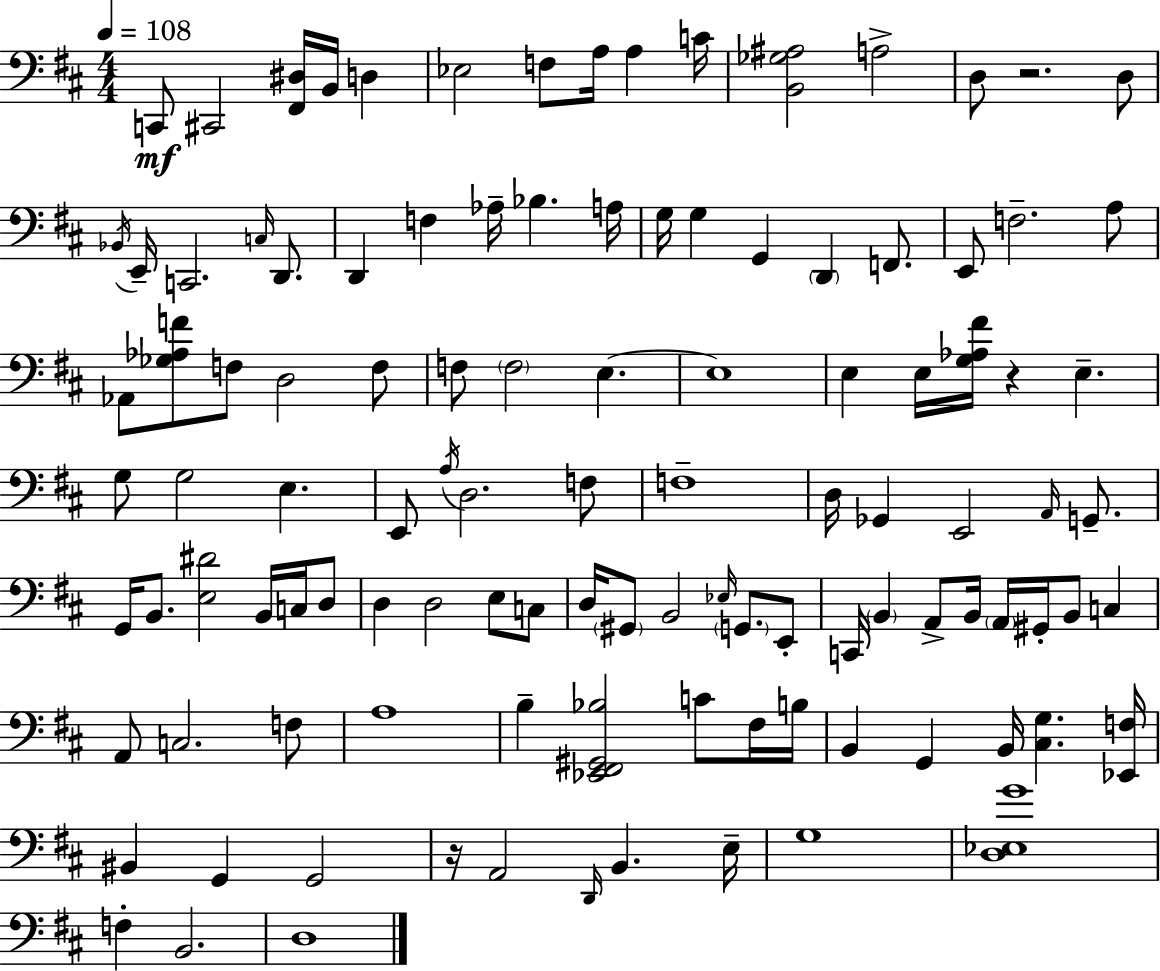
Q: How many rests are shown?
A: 3